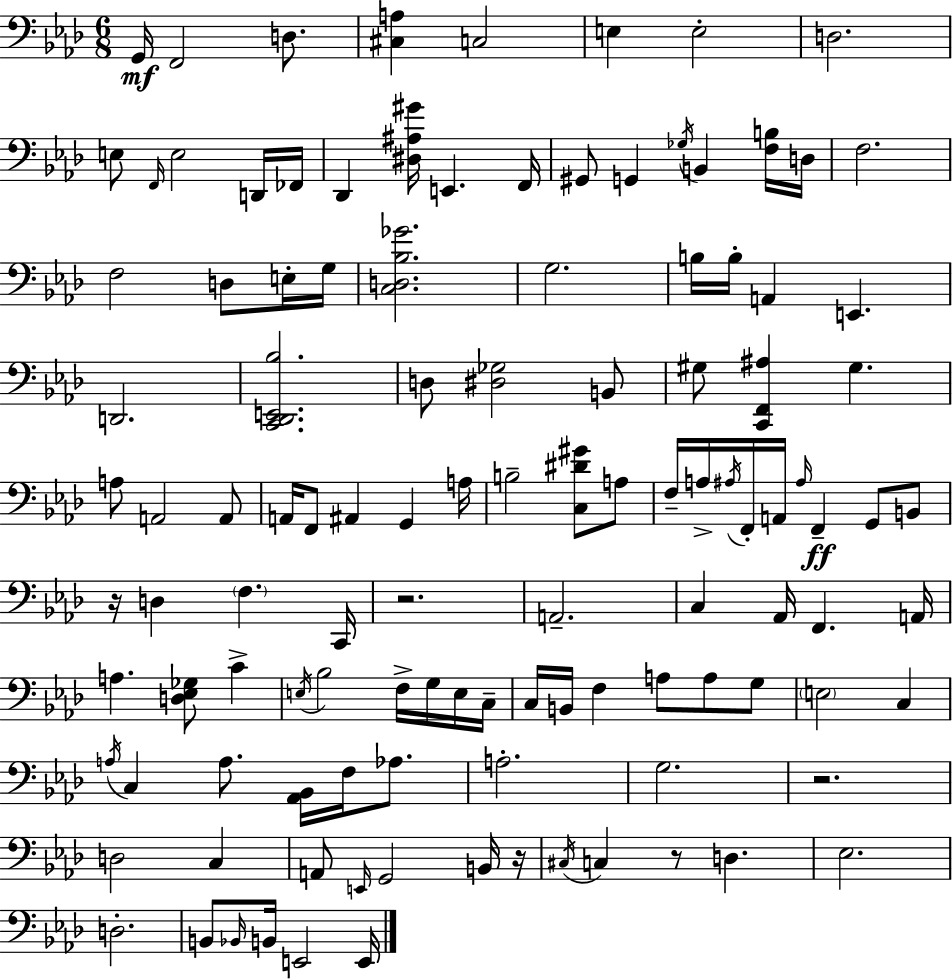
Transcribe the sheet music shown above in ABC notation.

X:1
T:
M:6/8
L:1/8
K:Ab clef=bass
!mf!G,,/2 F,,4 =D,3/2 | [^C,=A,]2 =C,4 | =E,2 .=E,4 | =D,6 |
=E, {F,,/2} =E,4 =D,,/2 _F,,/2 | D,,2 [^D,^A,^G]/2 =E,,3 F,,/2 | ^G,, =G,,2 {/_G,/2} =B,,2 [F,=B,]/2 =D,/2 | F,6 |
F,4 =D, .=E,/2 G,/2 | [C,=D,B,_G]6 | G,6 | =B,/2 .=B,/2 =A,,2 =E,,3 |
=D,,6 | [C,,D,,=E,,B,]6 | =D, [^D,_G,]4 =B,, | ^G, [C,,F,,^A,]2 ^G,3 |
=A, =A,,4 =A,, | =A,,/2 F,, ^A,,2 G,,2 =A,/2 | !tenuto!=B,4 [C,^D^G] =A, | !tenuto!F,/2 !accent!=A,/2 {/^A,/2} .F,,/2 =A,,/2 {^A,/2} !ff!!tenuto!F,,2 G,, =B,, |
z/2 =D,2 F,3 C,,/2 | z6 | !tenuto!=A,,6 | C,2 A,,/2 F,,3 =A,,/2 |
=A,3 [=D,E,_G,] !accent!C2 | {/=E,/2} B,4 !accent!F,/2 G,/2 =E,/2 !tenuto!C,/2 | C,/2 =B,,/2 F,2 =A, =A, G, | =E,4 C,2 |
{/=A,/2} C,2 =A,3/2 [_A,,B,,]/2 F,/2 _A,3/2 | .=A,6 | G,6 | z6 |
=D,4 C,2 | =A,, {=E,,/2} G,,4 =B,,/2 z/2 | {/^C,/2} =C,2 z =D,3 | E,6 |
.=D,6 | =B,, {_B,,/2} =B,,/2 =E,,4 =E,,/2 |]